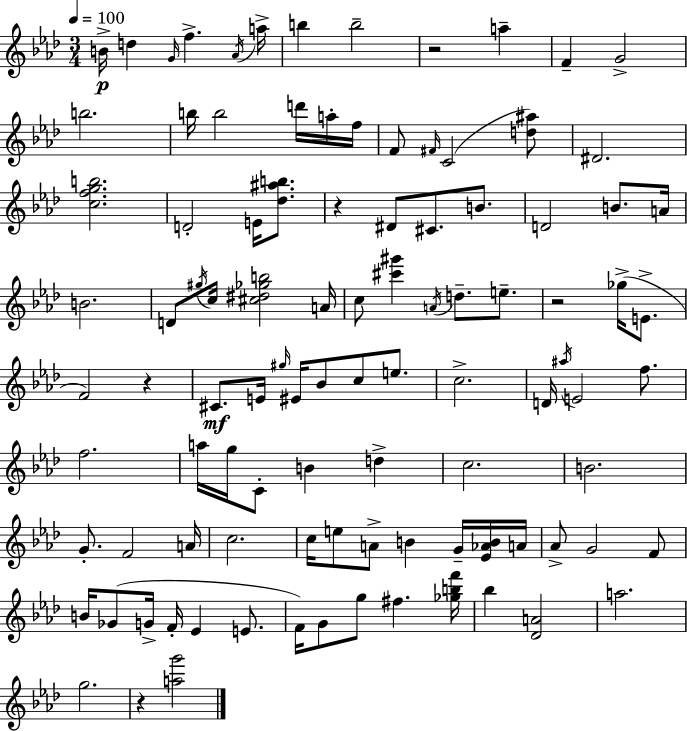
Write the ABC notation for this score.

X:1
T:
M:3/4
L:1/8
Q:1/4=100
K:Ab
!p!!accent!=B/2 =d2 {G/2} !accent!f3 {/A/2} !accent!=a/2 | =b2 !tenuto!=b4 | z4 !tenuto!=a2 | !tenuto!F2 !accent!G4 |
=b6 | =b/2 =b4 =d'/2 .=a/2 f/2 | F {^F/2} (C4 [=d^a]) | ^D6 |
[cfg=b]6 | .=D4 =E/2 [_d^a=b]3/2 | z2 ^D ^C3/2 =B3/2 | =D4 =B3/2 =A/2 |
=B6 | =D {/^g/2} c/2 [^c^d_g=b]4 =A/2 | c [^c'^g']2 {/=A/2} !tenuto!=d3/2 !tenuto!=e3/2 | z4 (!accent!_g/2 !accent!=E3/2 |
F4) z2 | !mf!^C3/2 =E/2 {^g/2} ^E/2 B =c =e3/2 | !accent!c6 | =D/2 {/^a/2} =E4 f3/2 |
f6 | =a/2 g/2 .C =B2 !accent!=d2 | c6 | =B6 |
.G3/2 F4 =A/2 | c6 | c/2 =e !accent!=A =B2 !tenuto!G/2 [_E_A=B]/2 =A/2 | !accent!A G4 F |
=B/2 (_G !accent!=G/2 .F/2 E2 =E3/2 | F/2) G g ^f3 [_g=b=f']/2 | b2 [D=A]4 | =a6 |
g6 | z2 [=ag']4 |]